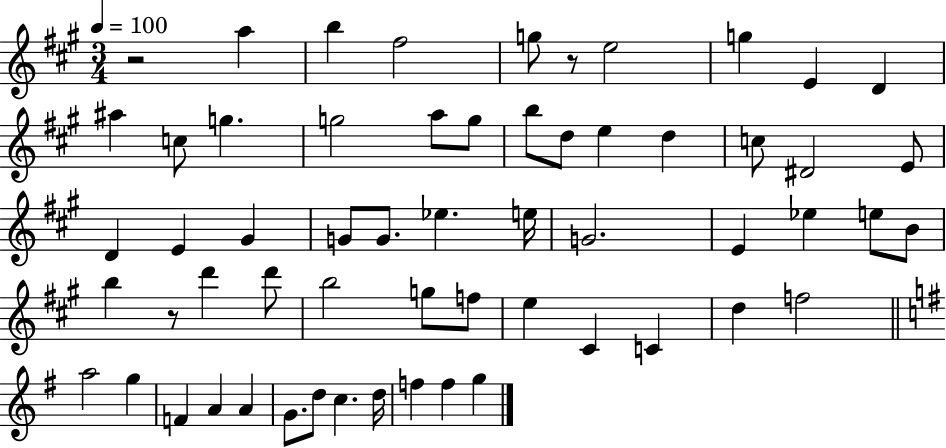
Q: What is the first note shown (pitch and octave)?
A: A5